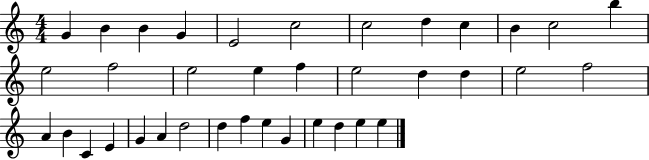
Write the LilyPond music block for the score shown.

{
  \clef treble
  \numericTimeSignature
  \time 4/4
  \key c \major
  g'4 b'4 b'4 g'4 | e'2 c''2 | c''2 d''4 c''4 | b'4 c''2 b''4 | \break e''2 f''2 | e''2 e''4 f''4 | e''2 d''4 d''4 | e''2 f''2 | \break a'4 b'4 c'4 e'4 | g'4 a'4 d''2 | d''4 f''4 e''4 g'4 | e''4 d''4 e''4 e''4 | \break \bar "|."
}